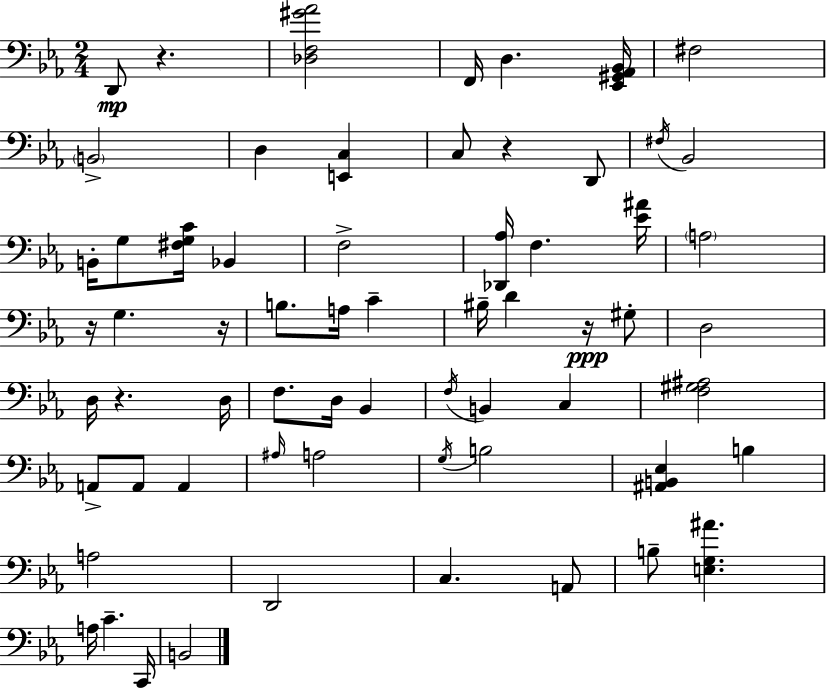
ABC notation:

X:1
T:
M:2/4
L:1/8
K:Cm clef=bass
!mp!D,, z3 | [_D,F,^GA]4 | F,,/2 D,3 [E,,^G,,A,,B,,]/2 | ^F,4 |
!accent!=B,,4 | D,2 [=E,,C,]2 | C, z2 D,, | {/^F,/2} B,,4 |
.=B,,/2 G, [^F,G,C]/2 _B,,2 | !accent!F,4 | [_D,,A,]/2 F,3 [E^A]/2 | =A,4 |
z/2 G,3 z/2 | =B,3/2 =A,/2 !tenuto!C2 | !tenuto!^B,/2 D2 !ppp!z/2 .^G, | D,4 |
D,/2 z3 D,/2 | F,3/2 D,/2 B,,2 | {/F,/2} =B,,2 C,2 | [F,^G,^A,]4 |
!accent!=A,, =A,, =A,,2 | {^A,/2} =A,4 | {/G,/2} =B,4 | [^A,,=B,,E,]2 =B,2 |
=A,4 | D,,4 | C,3 =A,, | !tenuto!=B, [=E,G,^A]3 |
=A,/2 !tenuto!C3 C,,/2 | =B,,4 |]